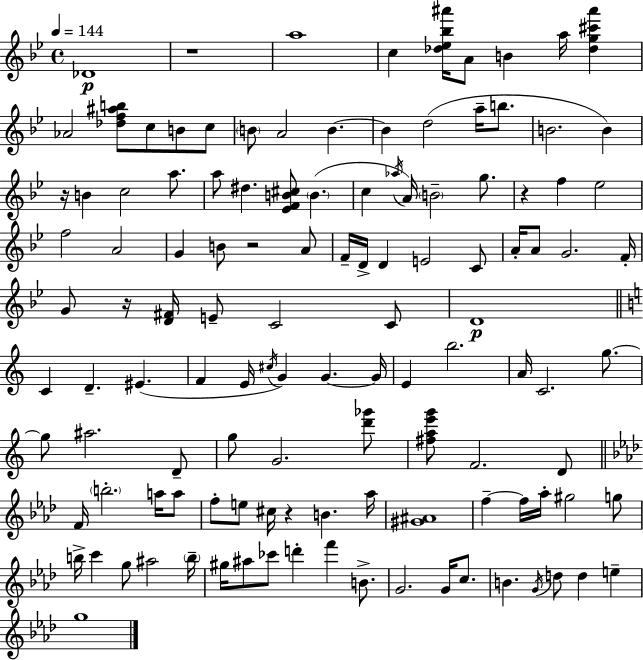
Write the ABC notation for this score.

X:1
T:
M:C
L:1/8
Q:1/4=144
K:Gm
!p!_D8 | z8 | a8 | c2 [_deb^a']/2 =A =B2 =a/2 [_dg^c'^a']2 |
_A4 [_df^a=b] c =B c | =B A4 =B3- | =B2 (d4 !tenuto!a/2 =b3/2 | =B6 =B2) |
z/2 =B2 c4 a3/2 | a ^d3 [EF=B^c] (=B3 | c2 {/_a/2} =A/2) !tenuto!=B4 g3/2 | z2 f2 e4 |
f4 A4 | G2 =B z4 A | !tenuto!F/2 !accent!D/2 D2 =E4 C | .A/2 A G6 .F/2 |
G z/2 [D^F]/2 !tenuto!=E C4 C | !p!D8 ||
K:C
C2 !tenuto!D3 (^E3 | F2 E/2 {/^c/2} G2) G3- G/2 | E2 b6 | A/2 C6 g3/2- |
g ^a6 !tenuto!D | g G6 [d'_g'] | [^fae'g'] =F6 D ||
K:Fm
F/2 .=b6 =a/2 =a | .f =e ^c/2 z2 =B3 a/2 | [^G^A]8 | !tenuto!f2- f/2 .a/2 ^g4 =g |
!accent!=b/2 c'2 g ^a4 !tenuto!=b/2 | ^g/2 ^a _c' .=d'2 f'2 !accent!=B3/2 | G6 G/2 c3/2 | =B3 {/G/2} =d =d2 !tenuto!=e2 |
g8 |]